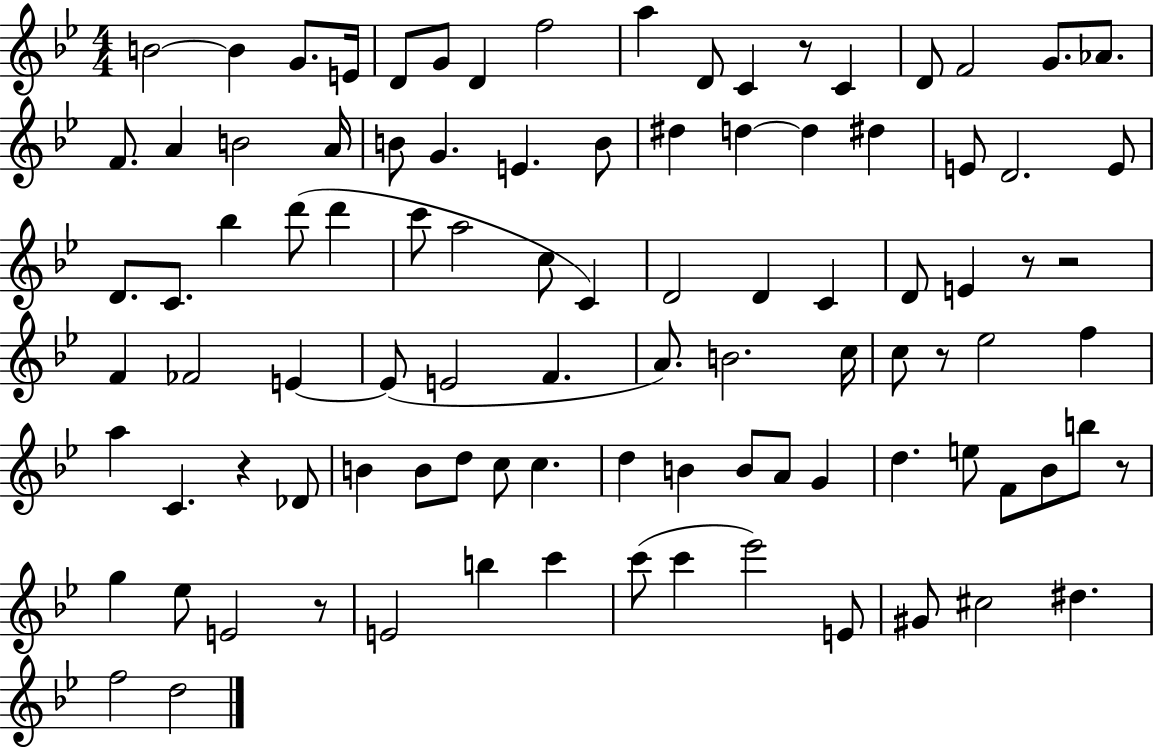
X:1
T:
M:4/4
L:1/8
K:Bb
=B4- =B2 G3/2 =E/2 | D G D2 f4 | a2 D C2 z C2 | D F4 G3/2 _A3/2 |
F3/2 A2 =B4 A/2 | =B G3 =E3 =B | ^d2 =d2- =d2 ^d2 | =E D6 =E |
D3/2 C3/2 b2 (d' d'2 | c' a4 c C2) | D4 D2 C2 | D =E2 z z4 |
F2 _F4 =E2- | (=E =E4 F3 | A3/2) =B6 c/2 | c z e4 f2 |
a2 C3 z2 _D | =B2 =B d c c3 | d2 =B2 =B A G2 | d3 =e F B =b z |
g2 e =E4 z | =E4 =b2 c'2 | (c' c'2 e'4) =E | ^G ^c4 ^d3 |
f4 d4 |]